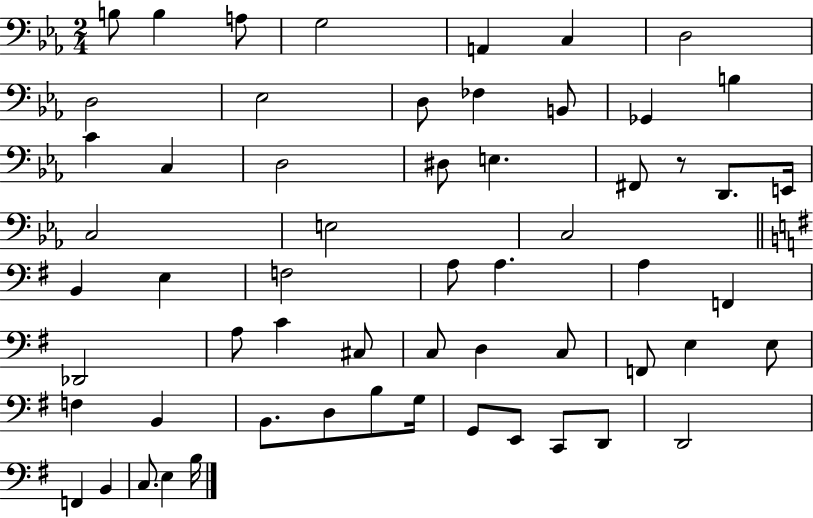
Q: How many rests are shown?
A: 1